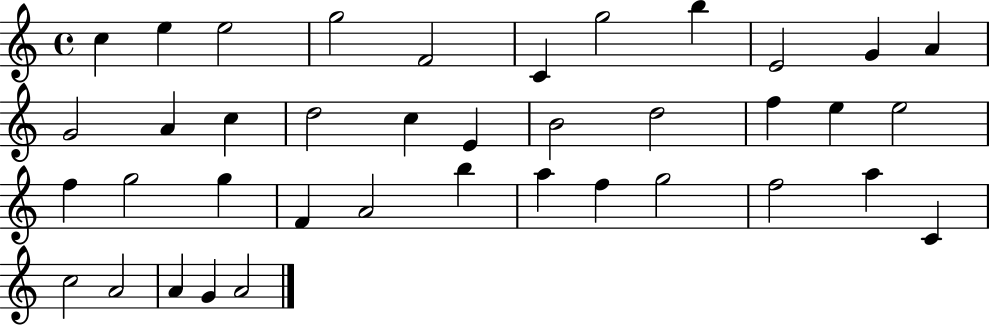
C5/q E5/q E5/h G5/h F4/h C4/q G5/h B5/q E4/h G4/q A4/q G4/h A4/q C5/q D5/h C5/q E4/q B4/h D5/h F5/q E5/q E5/h F5/q G5/h G5/q F4/q A4/h B5/q A5/q F5/q G5/h F5/h A5/q C4/q C5/h A4/h A4/q G4/q A4/h